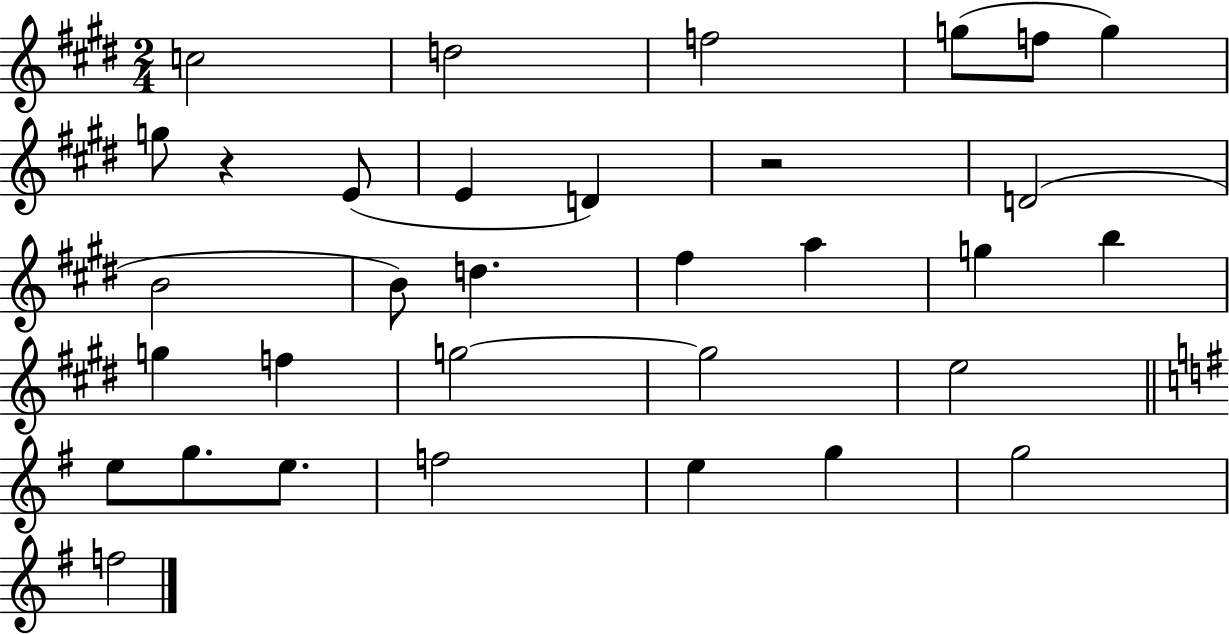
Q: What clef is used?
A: treble